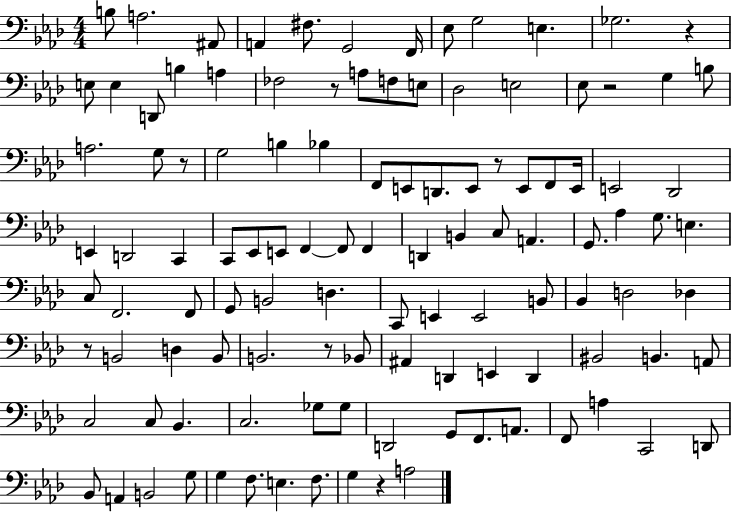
B3/e A3/h. A#2/e A2/q F#3/e. G2/h F2/s Eb3/e G3/h E3/q. Gb3/h. R/q E3/e E3/q D2/e B3/q A3/q Fb3/h R/e A3/e F3/e E3/e Db3/h E3/h Eb3/e R/h G3/q B3/e A3/h. G3/e R/e G3/h B3/q Bb3/q F2/e E2/e D2/e. E2/e R/e E2/e F2/e E2/s E2/h Db2/h E2/q D2/h C2/q C2/e Eb2/e E2/e F2/q F2/e F2/q D2/q B2/q C3/e A2/q. G2/e. Ab3/q G3/e. E3/q. C3/e F2/h. F2/e G2/e B2/h D3/q. C2/e E2/q E2/h B2/e Bb2/q D3/h Db3/q R/e B2/h D3/q B2/e B2/h. R/e Bb2/e A#2/q D2/q E2/q D2/q B#2/h B2/q. A2/e C3/h C3/e Bb2/q. C3/h. Gb3/e Gb3/e D2/h G2/e F2/e. A2/e. F2/e A3/q C2/h D2/e Bb2/e A2/q B2/h G3/e G3/q F3/e. E3/q. F3/e. G3/q R/q A3/h